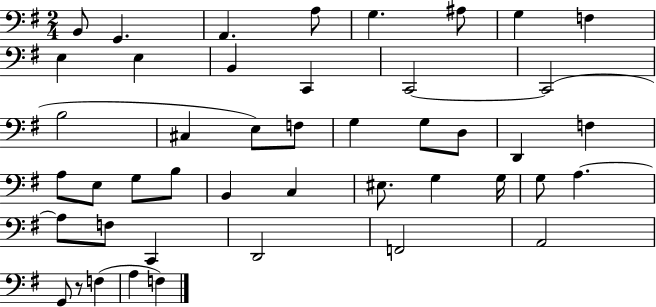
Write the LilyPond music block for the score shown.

{
  \clef bass
  \numericTimeSignature
  \time 2/4
  \key g \major
  b,8 g,4. | a,4. a8 | g4. ais8 | g4 f4 | \break e4 e4 | b,4 c,4 | c,2~ | c,2( | \break b2 | cis4 e8) f8 | g4 g8 d8 | d,4 f4 | \break a8 e8 g8 b8 | b,4 c4 | eis8. g4 g16 | g8 a4.~ | \break a8 f8 c,4 | d,2 | f,2 | a,2 | \break g,8 r8 f4( | a4 f4) | \bar "|."
}